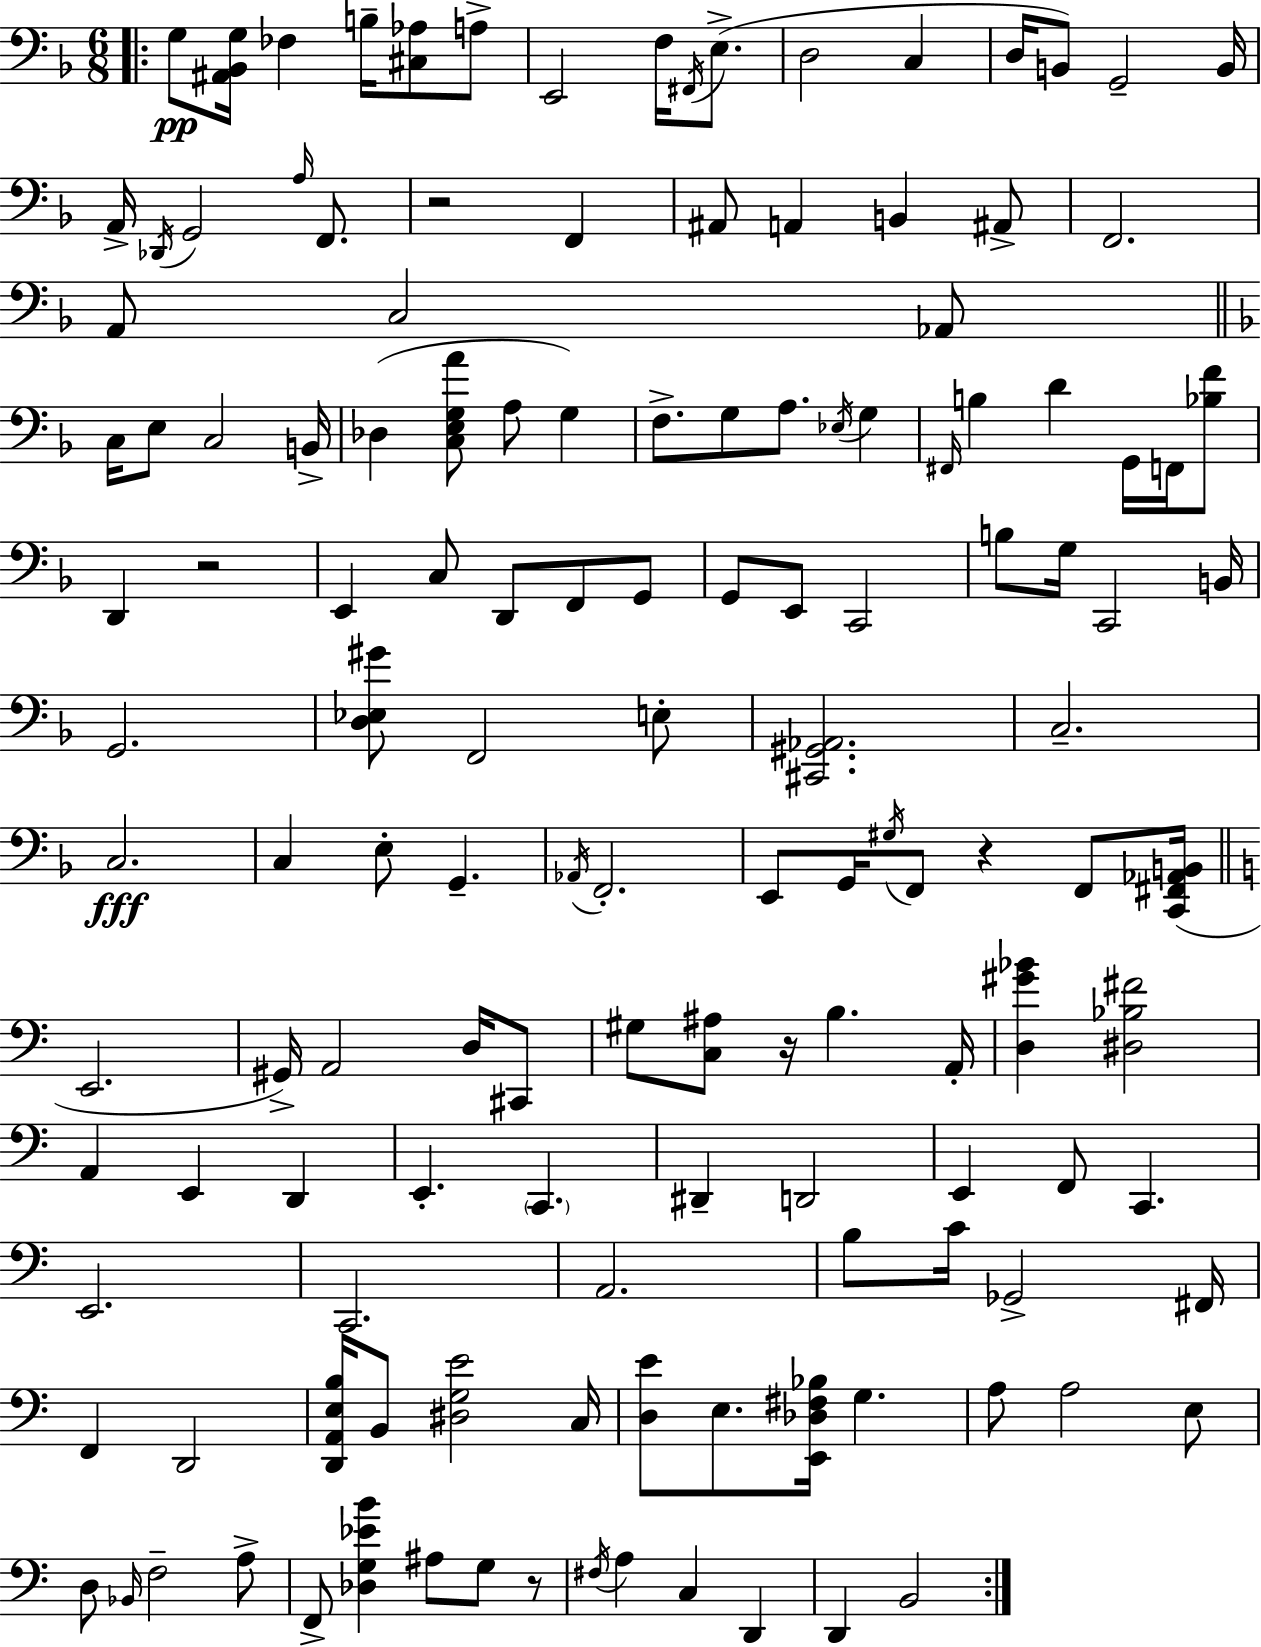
{
  \clef bass
  \numericTimeSignature
  \time 6/8
  \key f \major
  \repeat volta 2 { \bar ".|:" g8\pp <ais, bes, g>16 fes4 b16-- <cis aes>8 a8-> | e,2 f16 \acciaccatura { fis,16 } e8.->( | d2 c4 | d16 b,8) g,2-- b,16 | \break a,16-> \acciaccatura { des,16 } g,2 \grace { a16 } f,8. | r2 f,4 | ais,8 a,4 b,4 ais,8-> | f,2. | \break a,8 c2 aes,8 | \bar "||" \break \key f \major c16 e8 c2 b,16-> | des4( <c e g a'>8 a8 g4) | f8.-> g8 a8. \acciaccatura { ees16 } g4 | \grace { fis,16 } b4 d'4 g,16 f,16 <bes f'>8 | \break d,4 r2 | e,4 c8 d,8 f,8 g,8 | g,8 e,8 c,2 | b8 g16 c,2 b,16 | \break g,2. | <d ees gis'>8 f,2 e8-. | <cis, gis, aes,>2. | c2.-- | \break c2.\fff | c4 e8-. g,4.-- | \acciaccatura { aes,16 } f,2.-. | e,8 g,16 \acciaccatura { gis16 } f,8 r4 f,8 <c, fis, aes, b,>16( | \break \bar "||" \break \key c \major e,2. | gis,16->) a,2 d16 cis,8 | gis8 <c ais>8 r16 b4. a,16-. | <d gis' bes'>4 <dis bes fis'>2 | \break a,4 e,4 d,4 | e,4.-. \parenthesize c,4. | dis,4-- d,2 | e,4 f,8 c,4. | \break e,2. | c,2. | a,2. | b8 c'16 ges,2-> fis,16 | \break f,4 d,2 | <d, a, e b>16 b,8 <dis g e'>2 c16 | <d e'>8 e8. <e, des fis bes>16 g4. | a8 a2 e8 | \break d8 \grace { bes,16 } f2-- a8-> | f,8-> <des g ees' b'>4 ais8 g8 r8 | \acciaccatura { fis16 } a4 c4 d,4 | d,4 b,2 | \break }
}